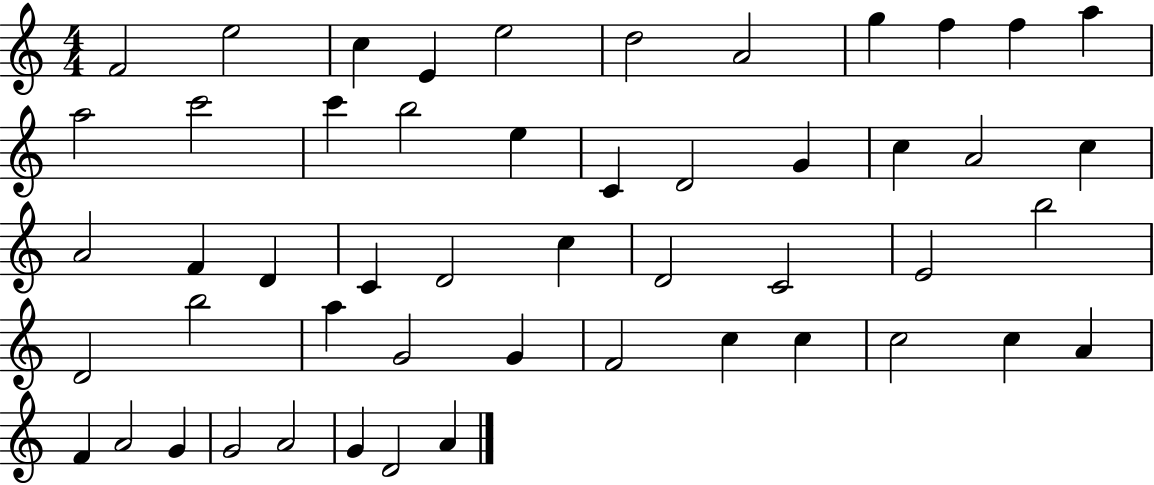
{
  \clef treble
  \numericTimeSignature
  \time 4/4
  \key c \major
  f'2 e''2 | c''4 e'4 e''2 | d''2 a'2 | g''4 f''4 f''4 a''4 | \break a''2 c'''2 | c'''4 b''2 e''4 | c'4 d'2 g'4 | c''4 a'2 c''4 | \break a'2 f'4 d'4 | c'4 d'2 c''4 | d'2 c'2 | e'2 b''2 | \break d'2 b''2 | a''4 g'2 g'4 | f'2 c''4 c''4 | c''2 c''4 a'4 | \break f'4 a'2 g'4 | g'2 a'2 | g'4 d'2 a'4 | \bar "|."
}